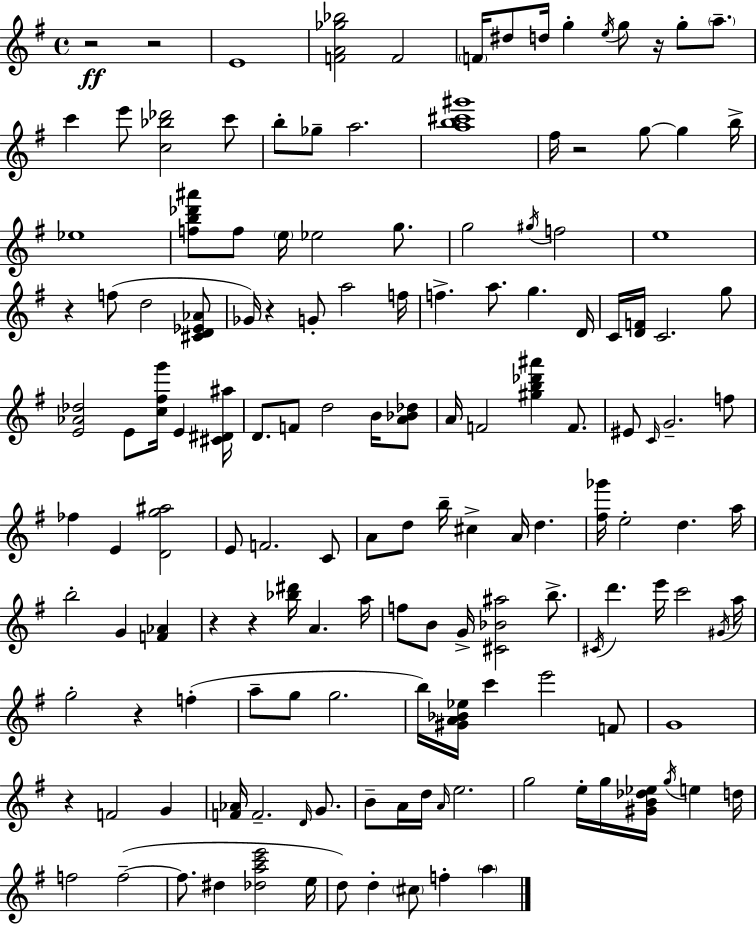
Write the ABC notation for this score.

X:1
T:
M:C
L:1/8
K:Em
!ff!z4 z4 | E8 | [=FA_g_b]4 =F4 | =F/2 ^d =d/2 .g2 {/e/2} g z/2 .g !tenuto!a3/2 |
c'2 e' [c_b_d']4 c' | .b !tenuto!_g a6 | [ab^c'^g']8 | f/2 z4 g- g2 !accent!b/2 |
_e8 | [=fb_d'^a'] =f e/2 _e4 g3/2 | g4 {/^g/2} =f4 | e8 |
z2 (=f d4 [^CD_E_A] | _G/2) z2 .=G a4 =f/2 | !accent!=f3 a3/2 g3 D/2 | C/2 [D=F]/2 C6 g |
[E_A_d]4 E [cfg']/2 E2 [^C^D^a]/2 | D3/2 =F d4 B/2 [A_B_d] | A/2 =F4 [^gb_d'^a']2 =F3/2 | ^E {C/2} !tenuto!G6 =f |
_f2 E2 [Dg^a]4 | E =F6 C | A d !tenuto!b/2 !accent!^c2 A/2 d3 | [f_g']/2 .e4 d3 a/2 |
.b4 G2 [=F_A]2 | z2 z2 [_b^d']/2 A3 a/2 | =f B !accent!G/2 [^C_B^a]4 !accent!=b3/2 | {/^C/2} d'3 e'/2 =c'4 {/^G/2} a/2 |
.g4 z2 (.=f2 | !tenuto!a g g6 | b/2) [^GA_B_e]/2 c'2 =e'4 =F | G8 |
z2 =F4 G2 | [=F_A]/2 !tenuto!=F6 {D/2} G3/2 | !tenuto!B A/2 d/2 {A/2} e6 | g4 .e/2 g/2 [^GB_d_e]/2 {/=g/2} =e2 =d/2 |
=f4 (!tenuto!=f4- | =f3/2 ^d2 [_dac'e']4 e/2 | d) .d2 ^c .=f2 a2 |]